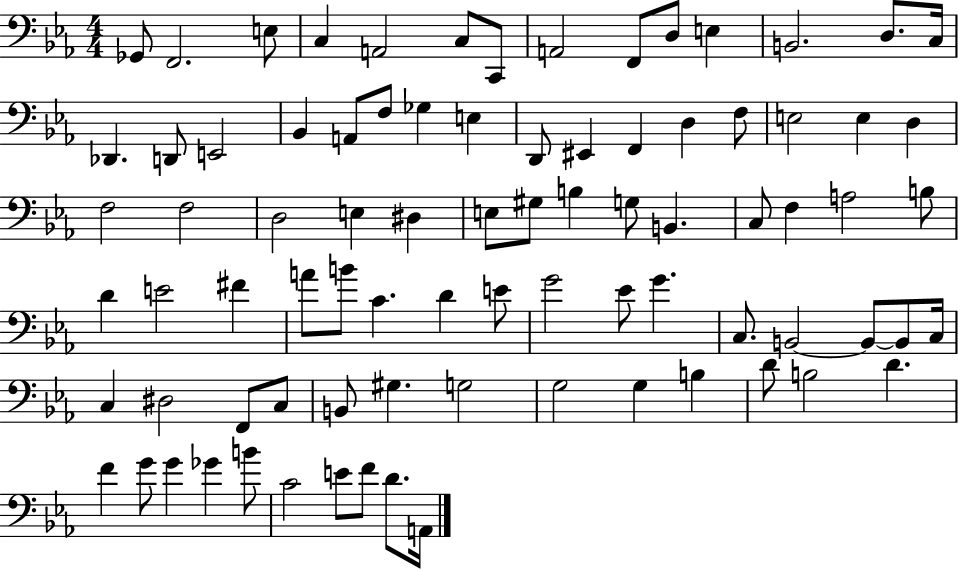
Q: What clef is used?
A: bass